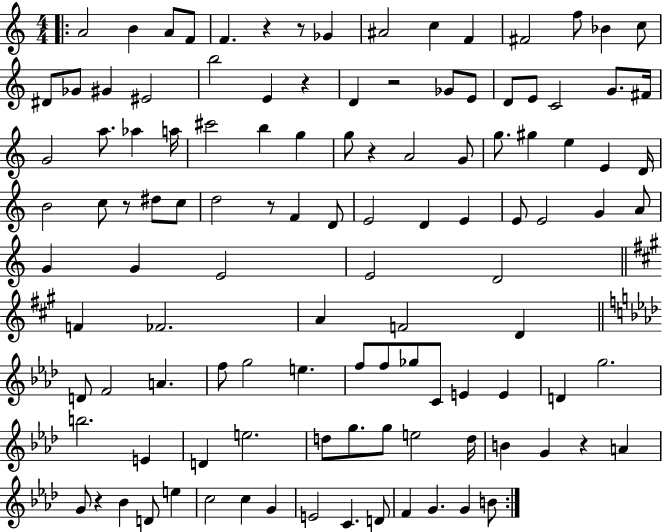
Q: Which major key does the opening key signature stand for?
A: C major